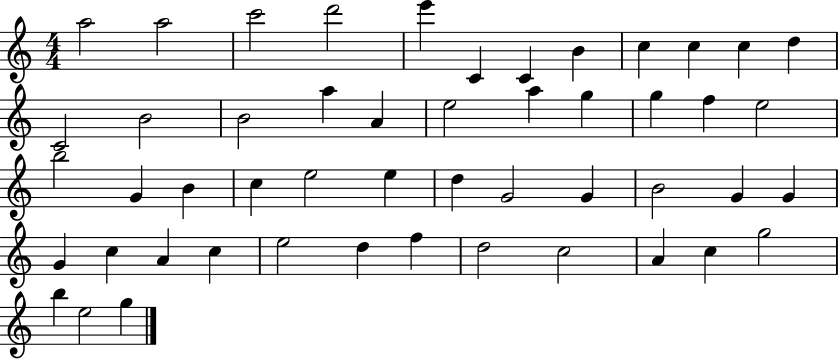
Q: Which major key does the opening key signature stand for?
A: C major